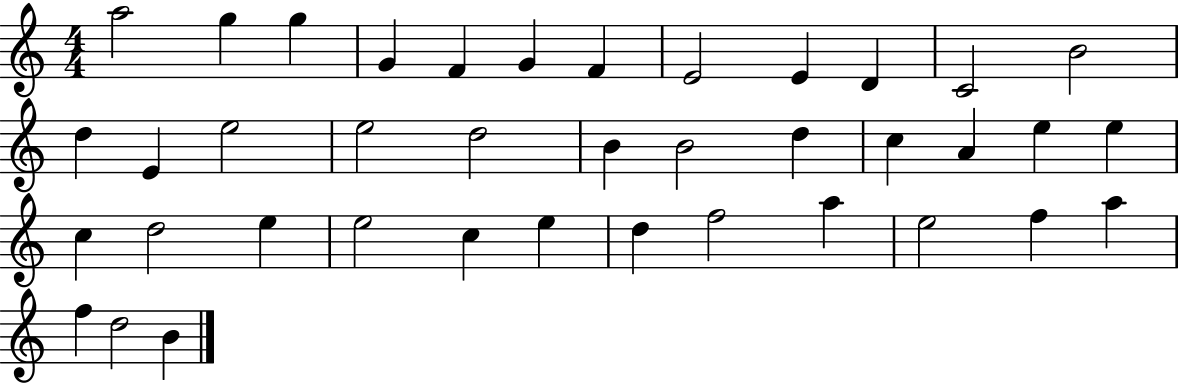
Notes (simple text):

A5/h G5/q G5/q G4/q F4/q G4/q F4/q E4/h E4/q D4/q C4/h B4/h D5/q E4/q E5/h E5/h D5/h B4/q B4/h D5/q C5/q A4/q E5/q E5/q C5/q D5/h E5/q E5/h C5/q E5/q D5/q F5/h A5/q E5/h F5/q A5/q F5/q D5/h B4/q